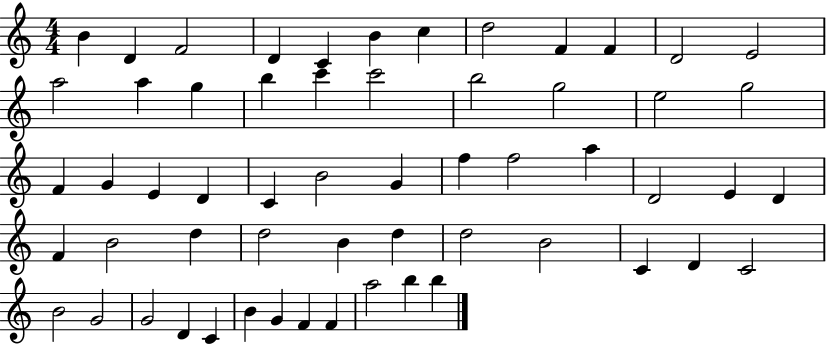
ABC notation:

X:1
T:
M:4/4
L:1/8
K:C
B2 D2 F4 | D2 C2 B2 c2 | d4 F2 F2 | D4 E4 |
a4 a2 g2 | b2 c'2 c'4 | b4 g4 | e4 g4 |
F2 G2 E2 D2 | C2 B4 G2 | f2 f4 a2 | D4 E2 D2 |
F2 B4 d2 | d4 B2 d2 | d4 B4 | C2 D2 C4 |
B4 G4 | G4 D2 C2 | B2 G2 F2 F2 | a4 b2 b2 |]